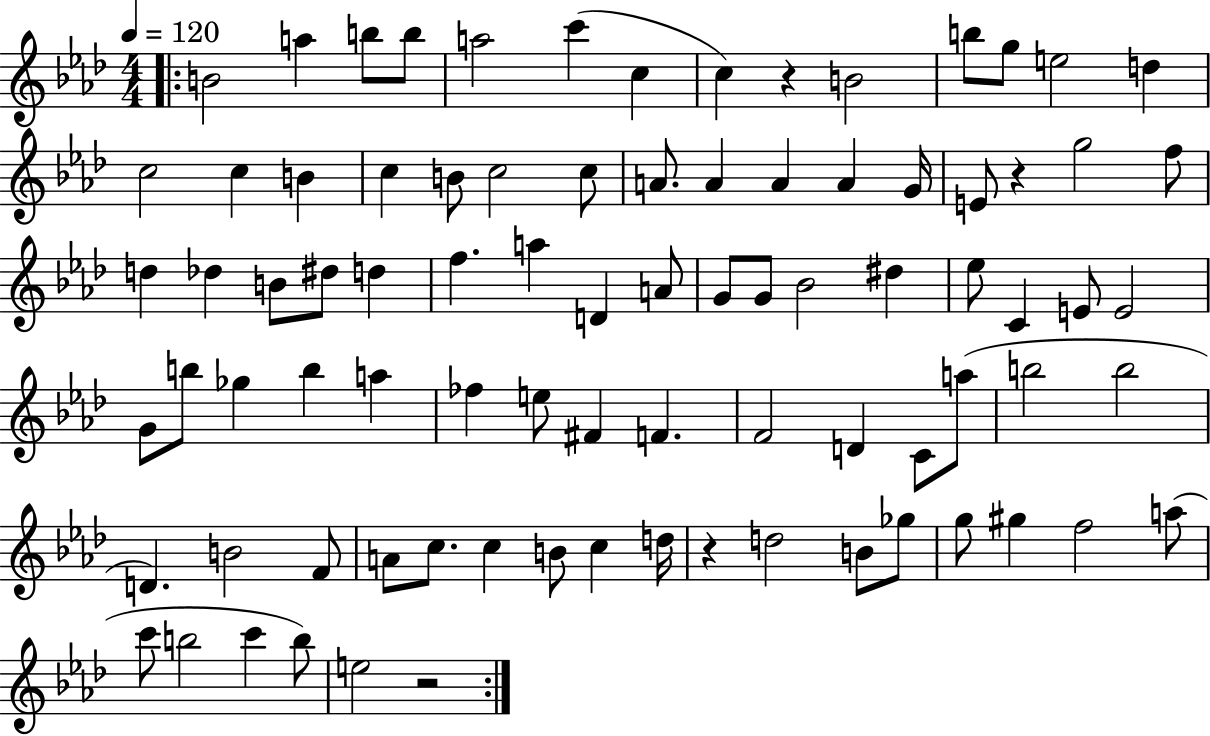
X:1
T:
M:4/4
L:1/8
Q:1/4=120
K:Ab
|: =B4 =a2 =b =b | =a4 (c'2 c2 | c2) z2 =B4 | =b g =e4 =d2 |
c4 c2 =B2 | c2 =B c4 c | =A3/2 =A2 =A2 =A2 G/2 | =E z2 g4 f |
=d2 _d2 =B ^d =d2 | f3 =a2 =D2 =A | G G B4 ^d2 | e C2 =E =E4 |
G =b _g2 =b2 =a2 | _f2 =e ^F2 =F3 | F4 =D2 C (=a | =b4 =b4 |
=D3) =B4 F | =A c3/2 c2 =B c2 =d/2 | z2 =d4 =B _g | g ^g2 f4 (=a |
c' =b4 c'2 =b) | =e4 z4 :|